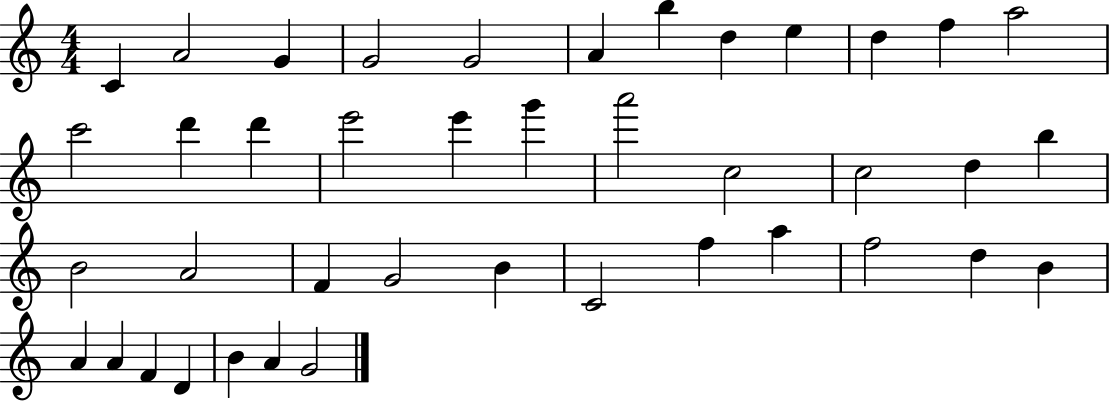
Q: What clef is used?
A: treble